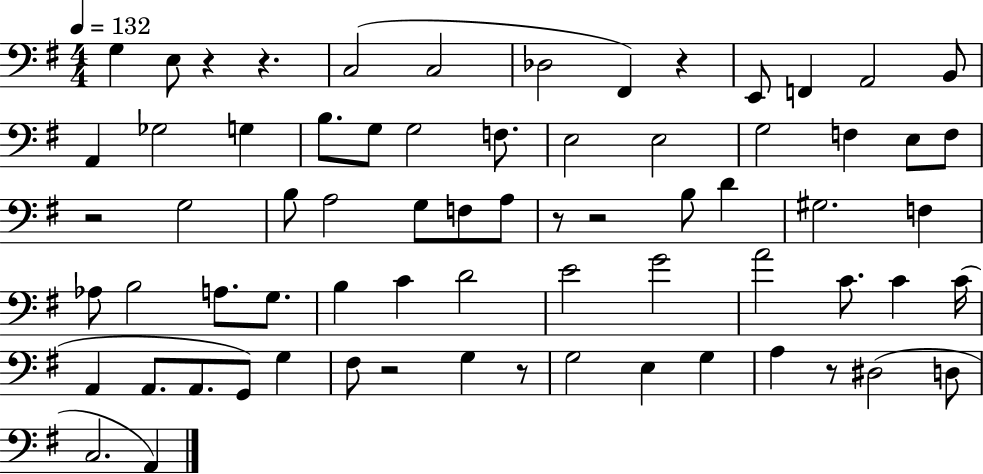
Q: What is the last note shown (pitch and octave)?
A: A2